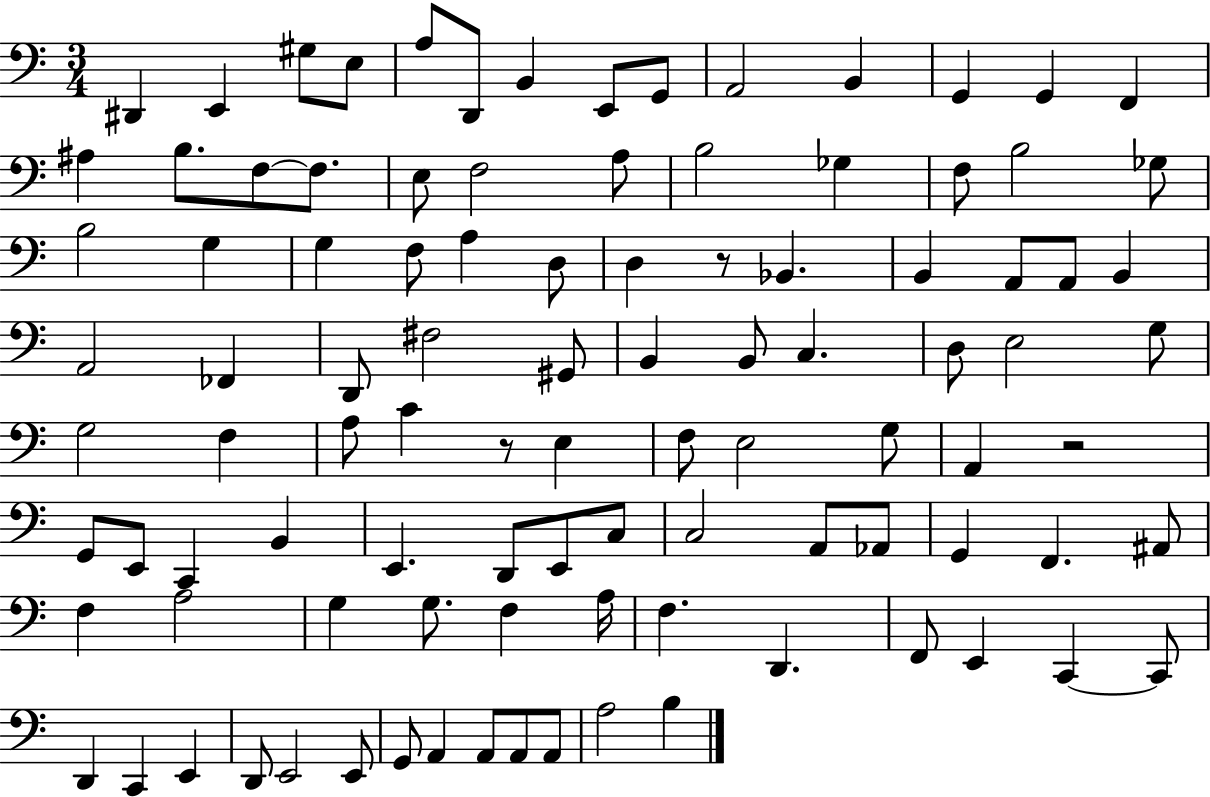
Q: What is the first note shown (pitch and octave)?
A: D#2